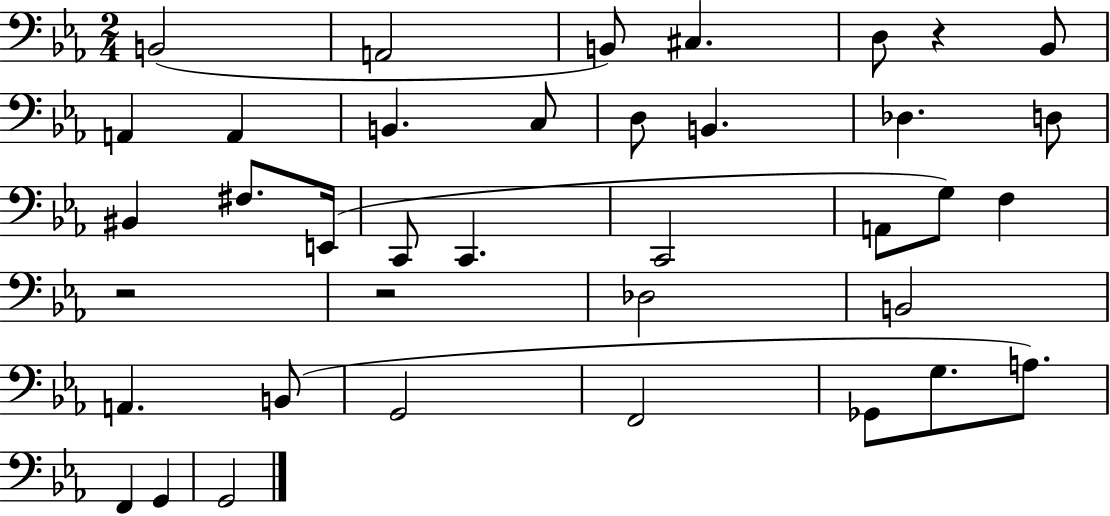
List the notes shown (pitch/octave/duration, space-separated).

B2/h A2/h B2/e C#3/q. D3/e R/q Bb2/e A2/q A2/q B2/q. C3/e D3/e B2/q. Db3/q. D3/e B#2/q F#3/e. E2/s C2/e C2/q. C2/h A2/e G3/e F3/q R/h R/h Db3/h B2/h A2/q. B2/e G2/h F2/h Gb2/e G3/e. A3/e. F2/q G2/q G2/h